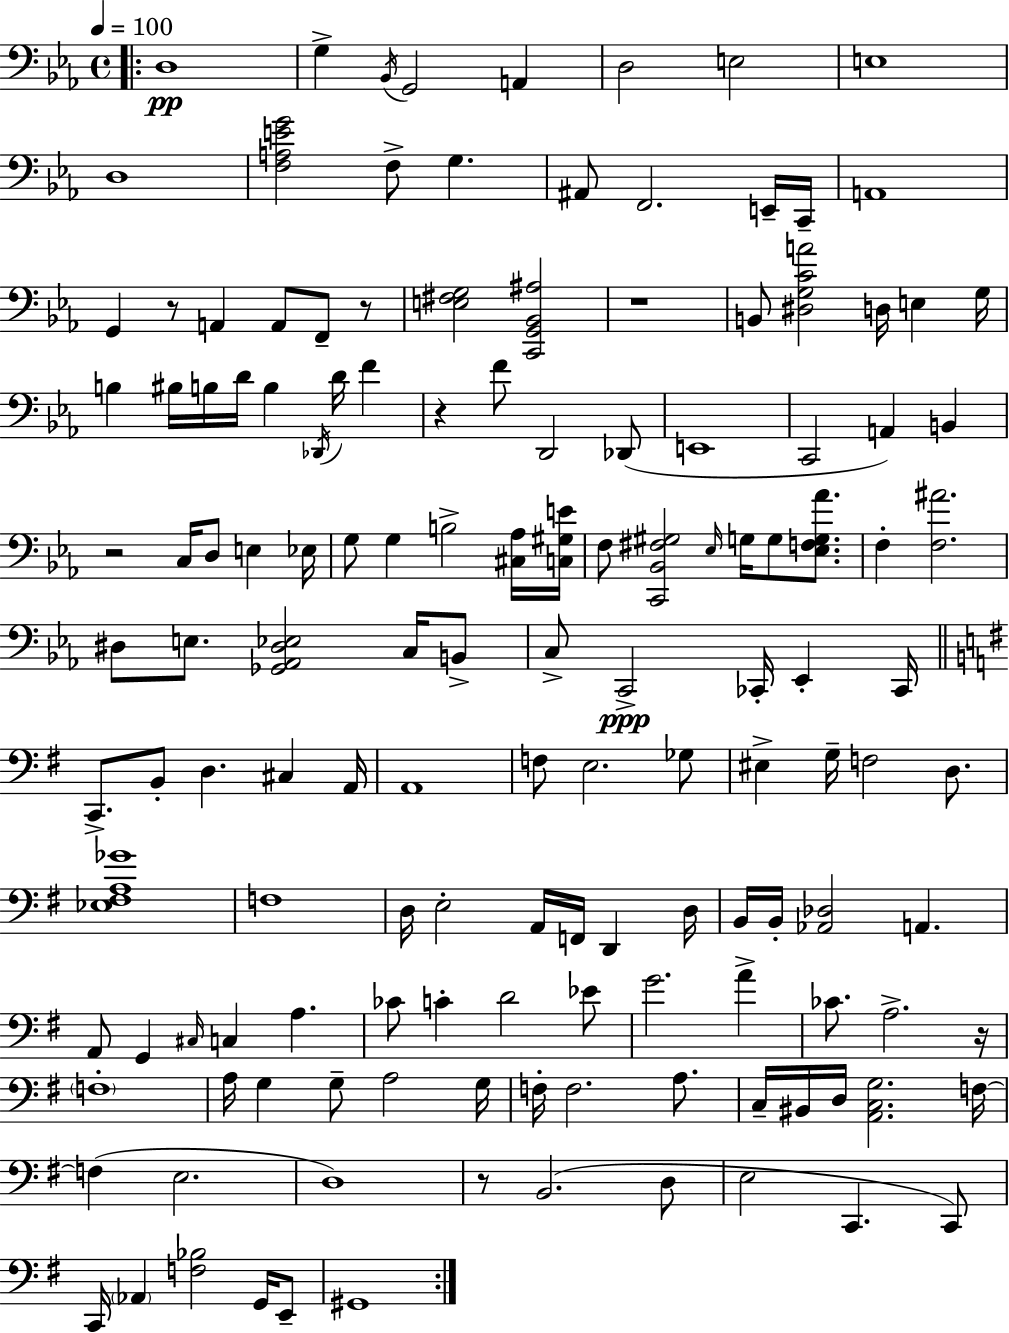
D3/w G3/q {Bb2/s} G2/h A2/q D3/h E3/h E3/w D3/w [F3,A3,E4,G4]/h F3/e G3/q. A#2/e F2/h. E2/s C2/s A2/w G2/q R/e A2/q A2/e F2/e R/e [E3,F#3,G3]/h [C2,G2,Bb2,A#3]/h R/w B2/e [D#3,G3,C4,A4]/h D3/s E3/q G3/s B3/q B#3/s B3/s D4/s B3/q {Db2/s} D4/s F4/q R/q F4/e D2/h Db2/e E2/w C2/h A2/q B2/q R/h C3/s D3/e E3/q Eb3/s G3/e G3/q B3/h [C#3,Ab3]/s [C3,G#3,E4]/s F3/e [C2,Bb2,F#3,G#3]/h {Eb3/s} G3/s G3/e [Eb3,F3,G3,Ab4]/e. F3/q [F3,A#4]/h. D#3/e E3/e. [Gb2,Ab2,D#3,Eb3]/h C3/s B2/e C3/e C2/h Cb2/s Eb2/q Cb2/s C2/e. B2/e D3/q. C#3/q A2/s A2/w F3/e E3/h. Gb3/e E#3/q G3/s F3/h D3/e. [Eb3,F#3,A3,Gb4]/w F3/w D3/s E3/h A2/s F2/s D2/q D3/s B2/s B2/s [Ab2,Db3]/h A2/q. A2/e G2/q {C#3/s} C3/q A3/q. Cb4/e C4/q D4/h Eb4/e G4/h. A4/q Cb4/e. A3/h. R/s F3/w A3/s G3/q G3/e A3/h G3/s F3/s F3/h. A3/e. C3/s B#2/s D3/s [A2,C3,G3]/h. F3/s F3/q E3/h. D3/w R/e B2/h. D3/e E3/h C2/q. C2/e C2/s Ab2/q [F3,Bb3]/h G2/s E2/e G#2/w